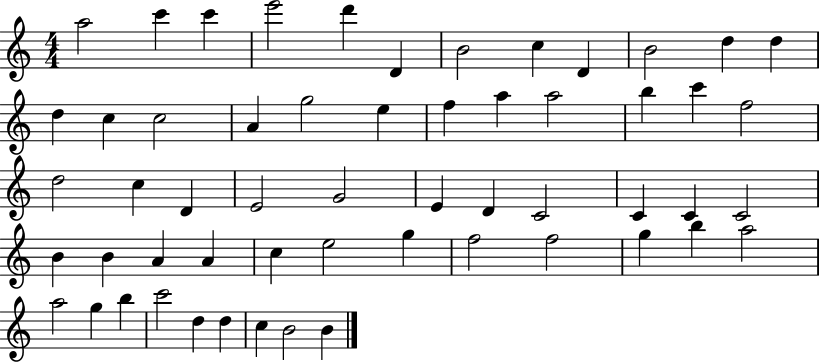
X:1
T:
M:4/4
L:1/8
K:C
a4 c'2 c'2 | e'4 d'2 D2 | B4 c2 D2 | B4 d2 d2 |
d2 c2 c4 | A2 g4 e2 | f2 a2 a4 | b2 c'2 f4 |
d4 c2 D2 | E4 G4 | E2 D2 C4 | C2 C2 C4 |
B2 B2 A2 A2 | c2 e4 g2 | f4 f4 | g2 b2 a4 |
a4 g2 b2 | c'4 d2 d2 | c2 B4 B2 |]